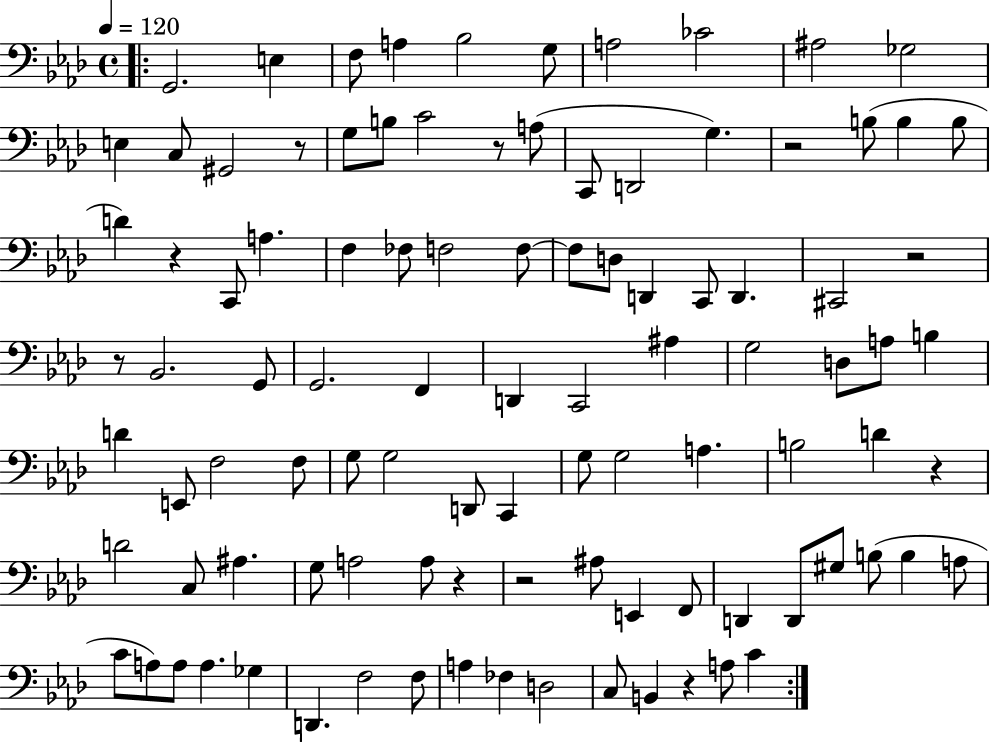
{
  \clef bass
  \time 4/4
  \defaultTimeSignature
  \key aes \major
  \tempo 4 = 120
  \repeat volta 2 { \bar ".|:" g,2. e4 | f8 a4 bes2 g8 | a2 ces'2 | ais2 ges2 | \break e4 c8 gis,2 r8 | g8 b8 c'2 r8 a8( | c,8 d,2 g4.) | r2 b8( b4 b8 | \break d'4) r4 c,8 a4. | f4 fes8 f2 f8~ | f8 d8 d,4 c,8 d,4. | cis,2 r2 | \break r8 bes,2. g,8 | g,2. f,4 | d,4 c,2 ais4 | g2 d8 a8 b4 | \break d'4 e,8 f2 f8 | g8 g2 d,8 c,4 | g8 g2 a4. | b2 d'4 r4 | \break d'2 c8 ais4. | g8 a2 a8 r4 | r2 ais8 e,4 f,8 | d,4 d,8 gis8 b8( b4 a8 | \break c'8 a8) a8 a4. ges4 | d,4. f2 f8 | a4 fes4 d2 | c8 b,4 r4 a8 c'4 | \break }
}